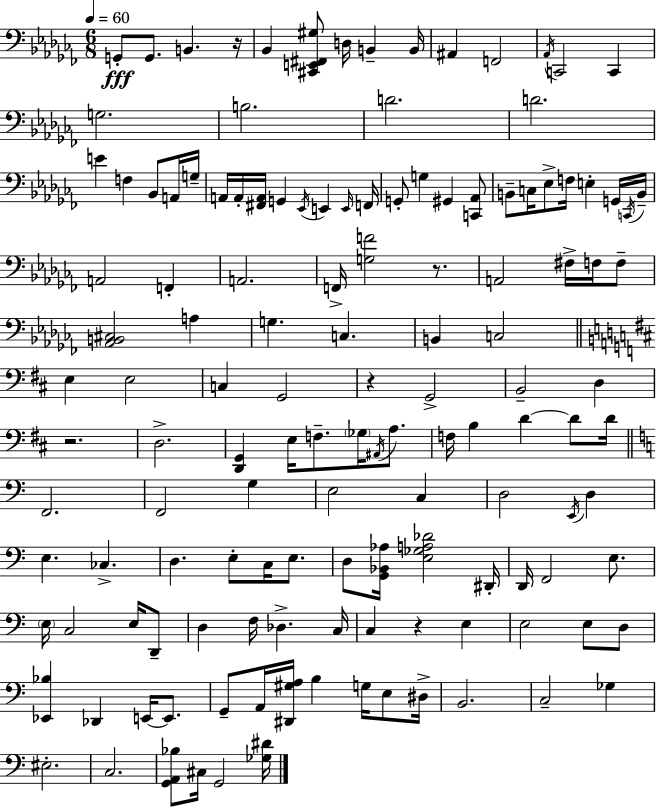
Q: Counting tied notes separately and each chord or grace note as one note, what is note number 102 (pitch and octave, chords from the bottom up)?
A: D3